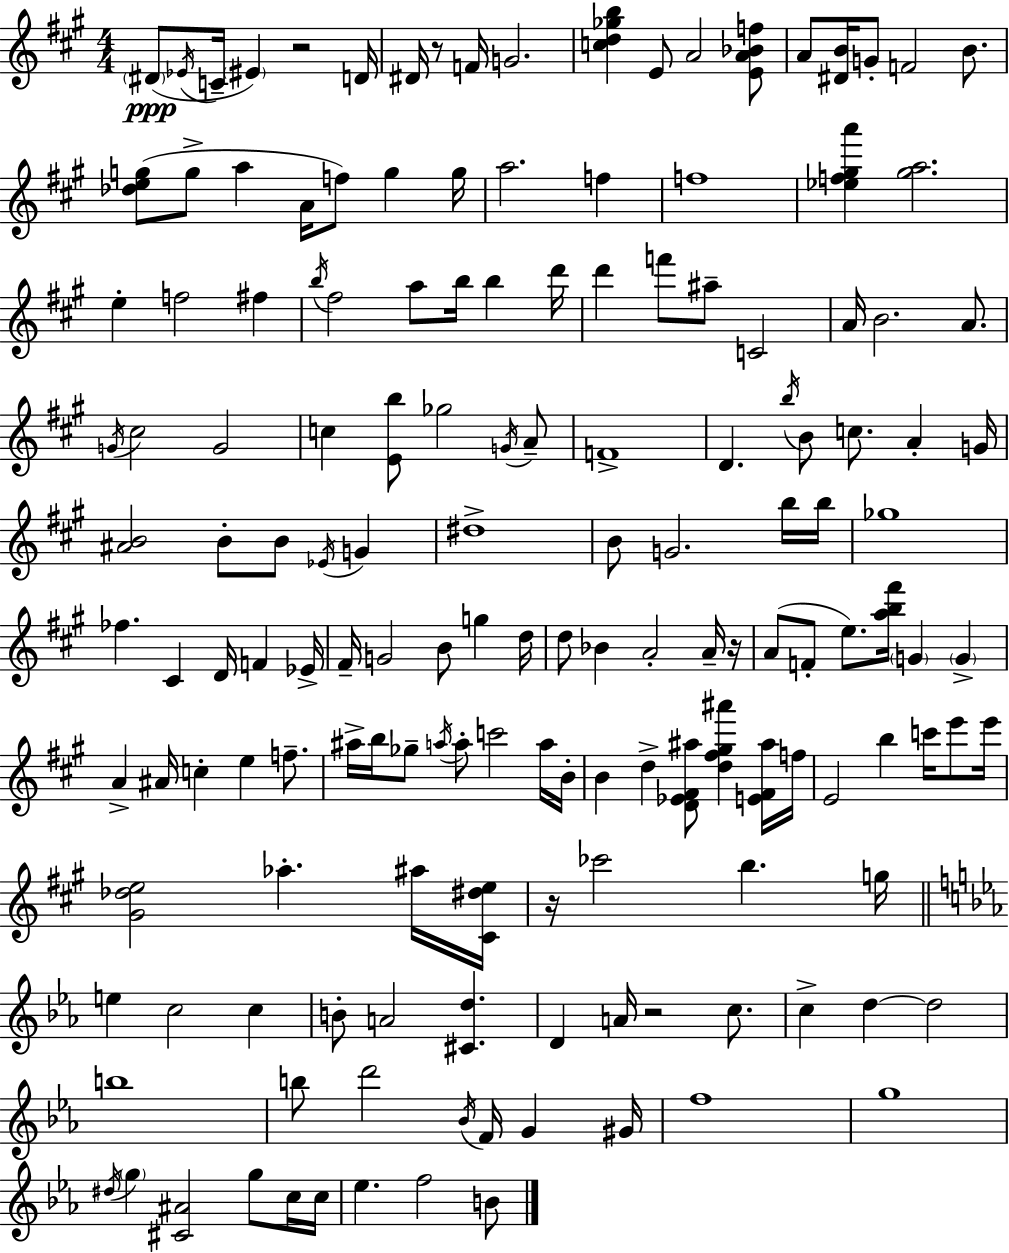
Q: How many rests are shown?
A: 5